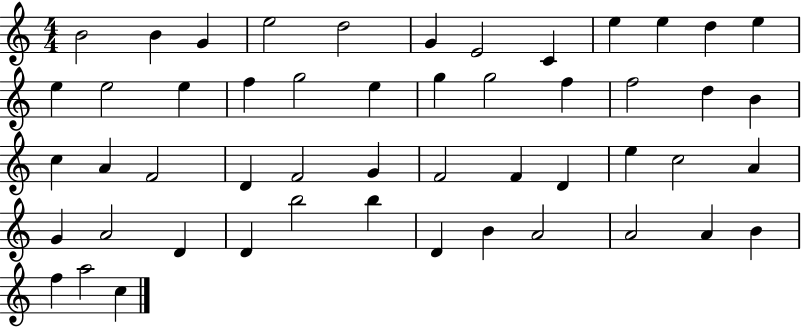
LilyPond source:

{
  \clef treble
  \numericTimeSignature
  \time 4/4
  \key c \major
  b'2 b'4 g'4 | e''2 d''2 | g'4 e'2 c'4 | e''4 e''4 d''4 e''4 | \break e''4 e''2 e''4 | f''4 g''2 e''4 | g''4 g''2 f''4 | f''2 d''4 b'4 | \break c''4 a'4 f'2 | d'4 f'2 g'4 | f'2 f'4 d'4 | e''4 c''2 a'4 | \break g'4 a'2 d'4 | d'4 b''2 b''4 | d'4 b'4 a'2 | a'2 a'4 b'4 | \break f''4 a''2 c''4 | \bar "|."
}